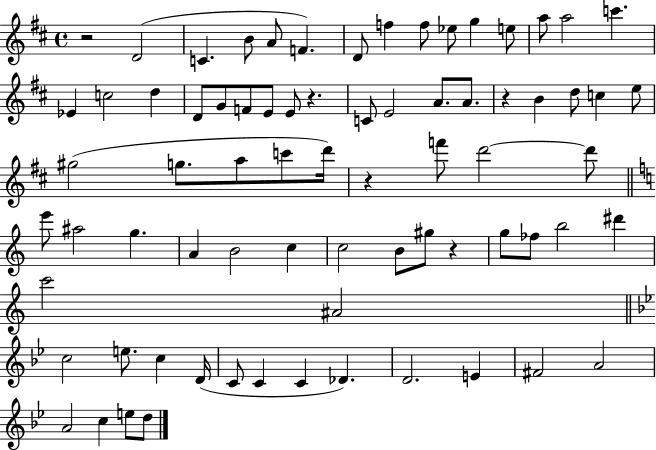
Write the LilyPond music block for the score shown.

{
  \clef treble
  \time 4/4
  \defaultTimeSignature
  \key d \major
  r2 d'2( | c'4. b'8 a'8 f'4.) | d'8 f''4 f''8 ees''8 g''4 e''8 | a''8 a''2 c'''4. | \break ees'4 c''2 d''4 | d'8 g'8 f'8 e'8 e'8 r4. | c'8 e'2 a'8. a'8. | r4 b'4 d''8 c''4 e''8 | \break gis''2( g''8. a''8 c'''8 d'''16) | r4 f'''8 d'''2~ d'''8 | \bar "||" \break \key c \major e'''8 ais''2 g''4. | a'4 b'2 c''4 | c''2 b'8 gis''8 r4 | g''8 fes''8 b''2 dis'''4 | \break c'''2 ais'2 | \bar "||" \break \key bes \major c''2 e''8. c''4 d'16( | c'8 c'4 c'4 des'4.) | d'2. e'4 | fis'2 a'2 | \break a'2 c''4 e''8 d''8 | \bar "|."
}